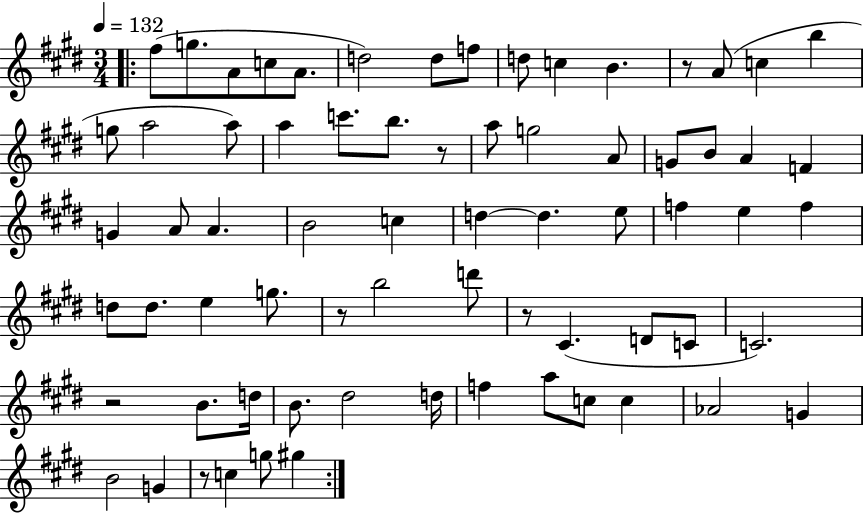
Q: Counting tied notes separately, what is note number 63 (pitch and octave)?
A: G5